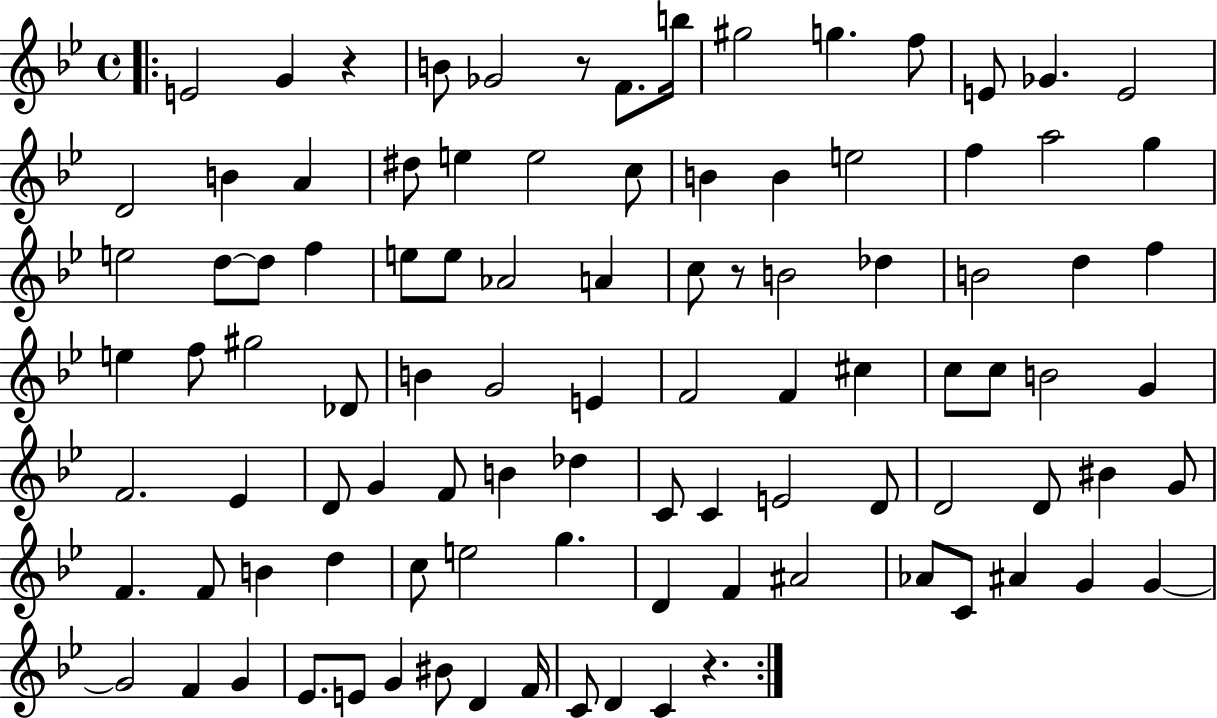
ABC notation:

X:1
T:
M:C
L:1/8
K:Bb
|: =E4 G2 z2 | =B _G4 z F3/2 =b/2 | ^g4 =g3 f | =E _G3 =E4 |
D4 =B2 A2 | ^d =e2 =e4 c | =B2 =B2 =e4 | f2 a4 g2 |
=e4 d- d f2 | =e =e _A4 =A2 | c z =B4 _d2 | =B4 d2 f2 |
=e2 f ^g4 _D | =B2 G4 =E2 | F4 F2 ^c2 | c c =B4 G2 |
F6 E2 | D G2 F =B2 _d2 | C C2 =E4 D | D4 D ^B2 G |
F3 F =B2 d2 | c =e4 g3 | D2 F2 ^A4 | _A C ^A2 G2 G2- |
G4 F2 G2 | E3/2 =E G2 ^B D2 F/2 | C D2 C2 z3 :|